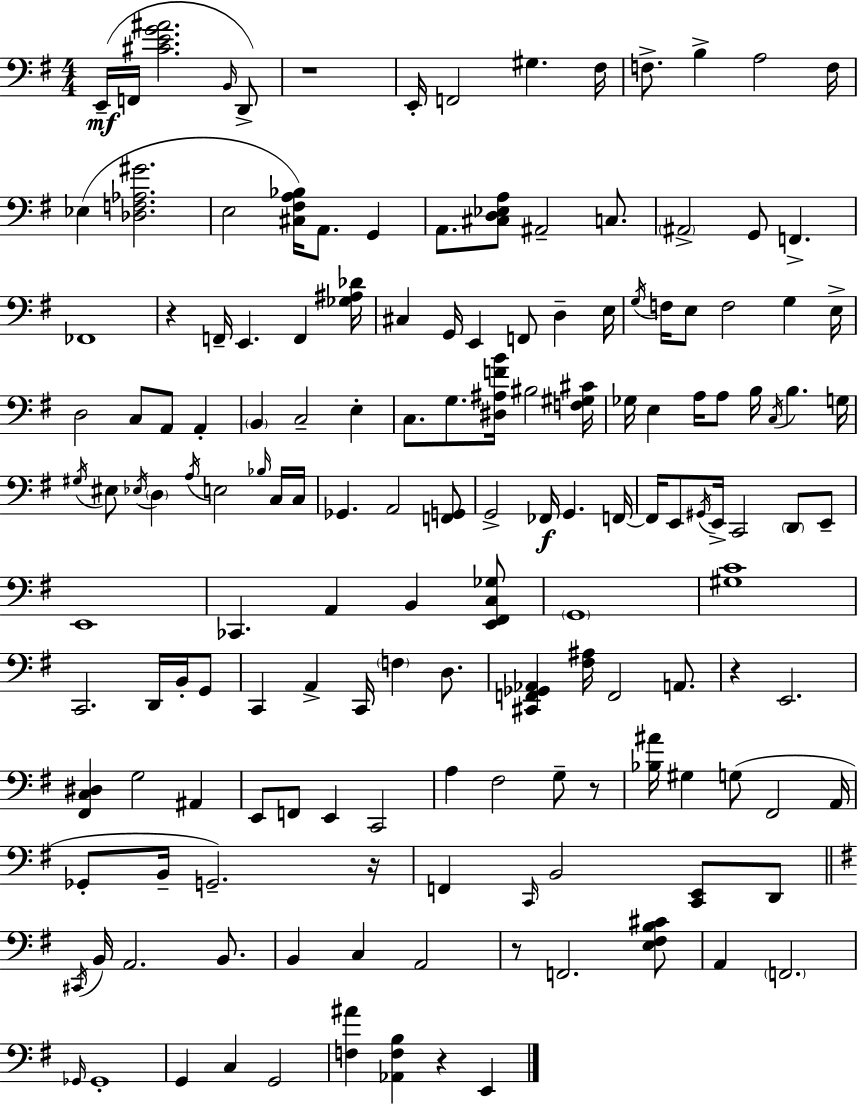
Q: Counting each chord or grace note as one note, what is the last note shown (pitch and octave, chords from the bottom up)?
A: E2